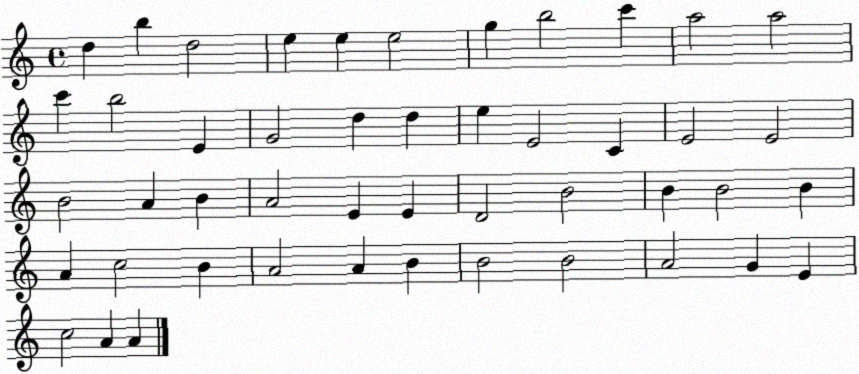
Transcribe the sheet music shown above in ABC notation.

X:1
T:
M:C
L:1/8
K:C
d2 b2 d4 | e2 e2 e4 | g2 b4 c'2 | a4 a4 |
c'2 b4 E2 | G4 d2 d2 | e2 E4 C2 | E4 E4 |
B4 A2 B2 | A4 E2 E2 | D4 B4 | B2 B4 B2 |
A2 c4 B2 | A4 A2 B2 | B4 B4 | A4 G2 E2 |
c4 A2 A2 |]